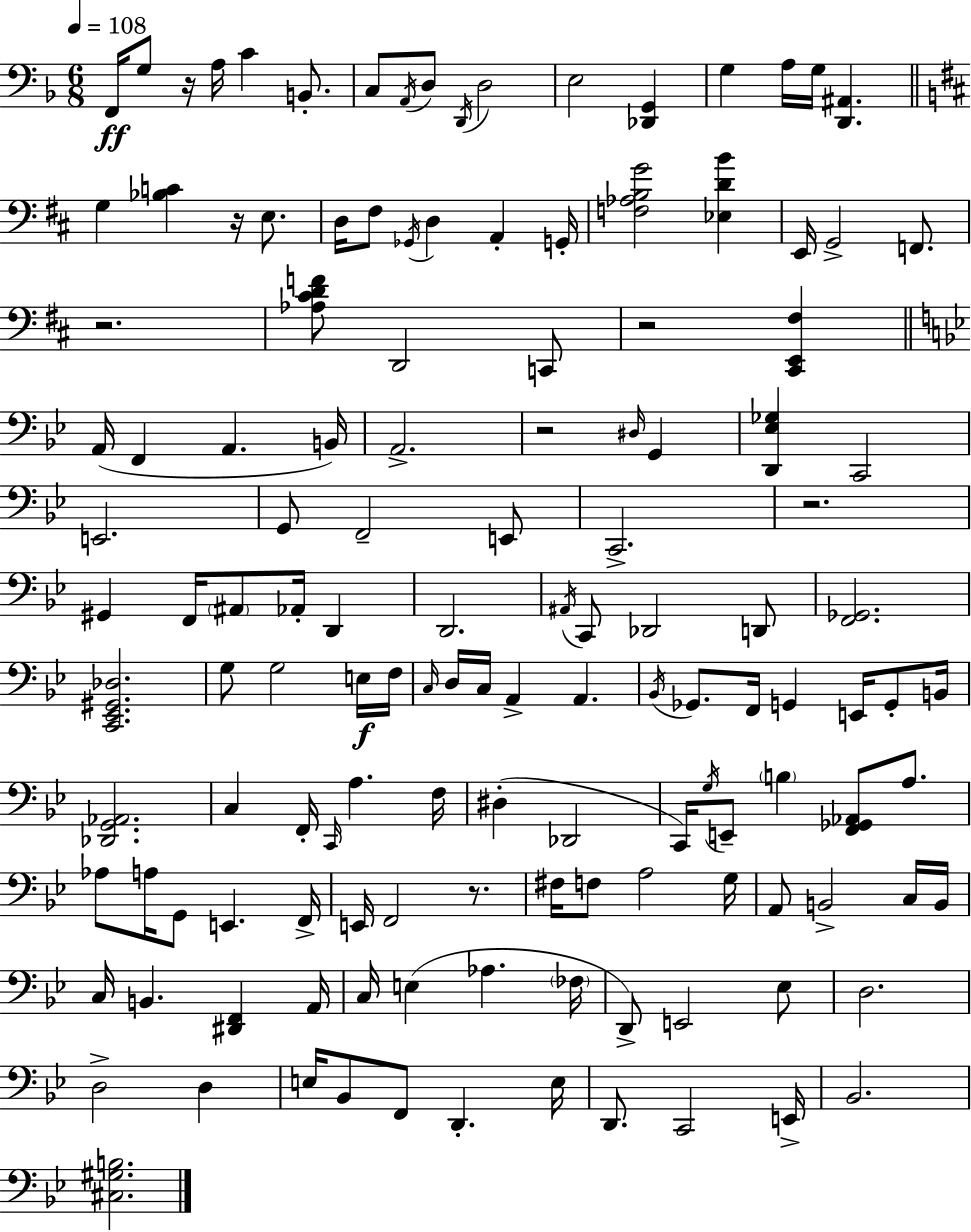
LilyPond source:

{
  \clef bass
  \numericTimeSignature
  \time 6/8
  \key f \major
  \tempo 4 = 108
  f,16\ff g8 r16 a16 c'4 b,8.-. | c8 \acciaccatura { a,16 } d8 \acciaccatura { d,16 } d2 | e2 <des, g,>4 | g4 a16 g16 <d, ais,>4. | \break \bar "||" \break \key d \major g4 <bes c'>4 r16 e8. | d16 fis8 \acciaccatura { ges,16 } d4 a,4-. g,16-. | <f aes b g'>2 <ees d' b'>4 | e,16 g,2-> f,8. | \break r2. | <aes cis' d' f'>8 d,2 c,8 | r2 <cis, e, fis>4 | \bar "||" \break \key g \minor a,16( f,4 a,4. b,16) | a,2.-> | r2 \grace { dis16 } g,4 | <d, ees ges>4 c,2 | \break e,2. | g,8 f,2-- e,8 | c,2.-> | r2. | \break gis,4 f,16 \parenthesize ais,8 aes,16-. d,4 | d,2. | \acciaccatura { ais,16 } c,8 des,2 d,8 | <f, ges,>2. | \break <c, ees, gis, des>2. | g8 g2 e16\f f16 | \grace { c16 } d16 c16 a,4-> a,4. | \acciaccatura { bes,16 } ges,8. f,16 g,4 e,16 g,8-. b,16 | \break <des, g, aes,>2. | c4 f,16-. \grace { c,16 } a4. f16 | dis4-.( des,2 | c,16) \acciaccatura { g16 } e,8-- \parenthesize b4 <f, ges, aes,>8 a8. | \break aes8 a16 g,8 e,4. f,16-> | e,16 f,2 r8. | fis16 f8 a2 g16 | a,8 b,2-> c16 b,16 | \break c16 b,4. <dis, f,>4 a,16 | c16 e4( aes4. \parenthesize fes16 | d,8->) e,2 ees8 | d2. | \break d2-> d4 | e16 bes,8 f,8 d,4.-. e16 | d,8. c,2 e,16-> | bes,2. | \break <cis gis b>2. | \bar "|."
}